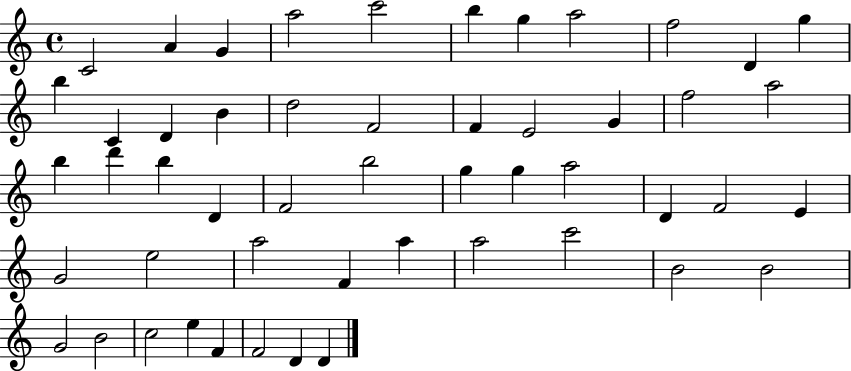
C4/h A4/q G4/q A5/h C6/h B5/q G5/q A5/h F5/h D4/q G5/q B5/q C4/q D4/q B4/q D5/h F4/h F4/q E4/h G4/q F5/h A5/h B5/q D6/q B5/q D4/q F4/h B5/h G5/q G5/q A5/h D4/q F4/h E4/q G4/h E5/h A5/h F4/q A5/q A5/h C6/h B4/h B4/h G4/h B4/h C5/h E5/q F4/q F4/h D4/q D4/q